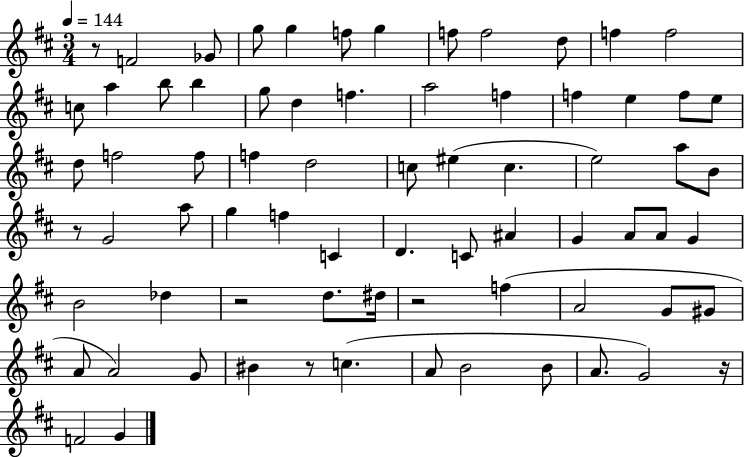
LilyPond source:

{
  \clef treble
  \numericTimeSignature
  \time 3/4
  \key d \major
  \tempo 4 = 144
  r8 f'2 ges'8 | g''8 g''4 f''8 g''4 | f''8 f''2 d''8 | f''4 f''2 | \break c''8 a''4 b''8 b''4 | g''8 d''4 f''4. | a''2 f''4 | f''4 e''4 f''8 e''8 | \break d''8 f''2 f''8 | f''4 d''2 | c''8 eis''4( c''4. | e''2) a''8 b'8 | \break r8 g'2 a''8 | g''4 f''4 c'4 | d'4. c'8 ais'4 | g'4 a'8 a'8 g'4 | \break b'2 des''4 | r2 d''8. dis''16 | r2 f''4( | a'2 g'8 gis'8 | \break a'8 a'2) g'8 | bis'4 r8 c''4.( | a'8 b'2 b'8 | a'8. g'2) r16 | \break f'2 g'4 | \bar "|."
}